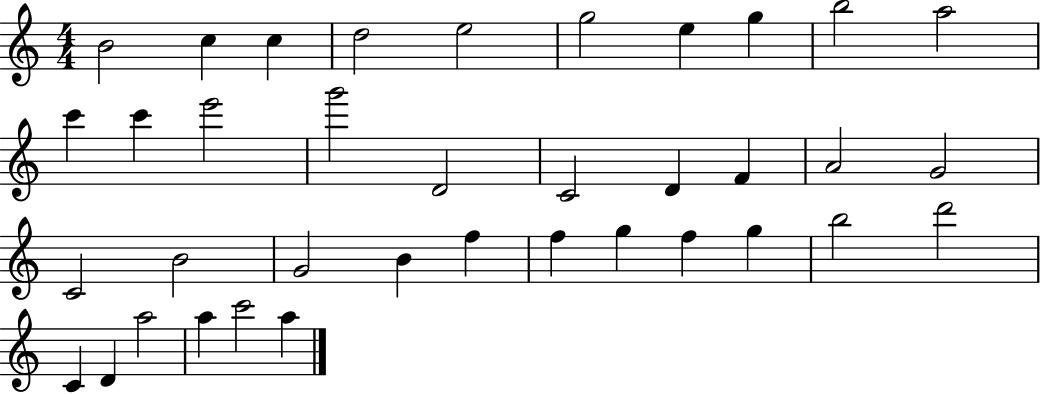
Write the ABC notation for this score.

X:1
T:
M:4/4
L:1/8
K:C
B4 c2 c2 | d4 e4 | g4 e2 g2 | b4 a4 |
c'2 c'2 e'4 | g'4 D4 | C4 D2 F2 | A4 G4 |
C4 B4 | G4 B2 f2 | f2 g2 f2 g2 | b4 d'4 |
C2 D2 a4 | a2 c'4 a2 |]